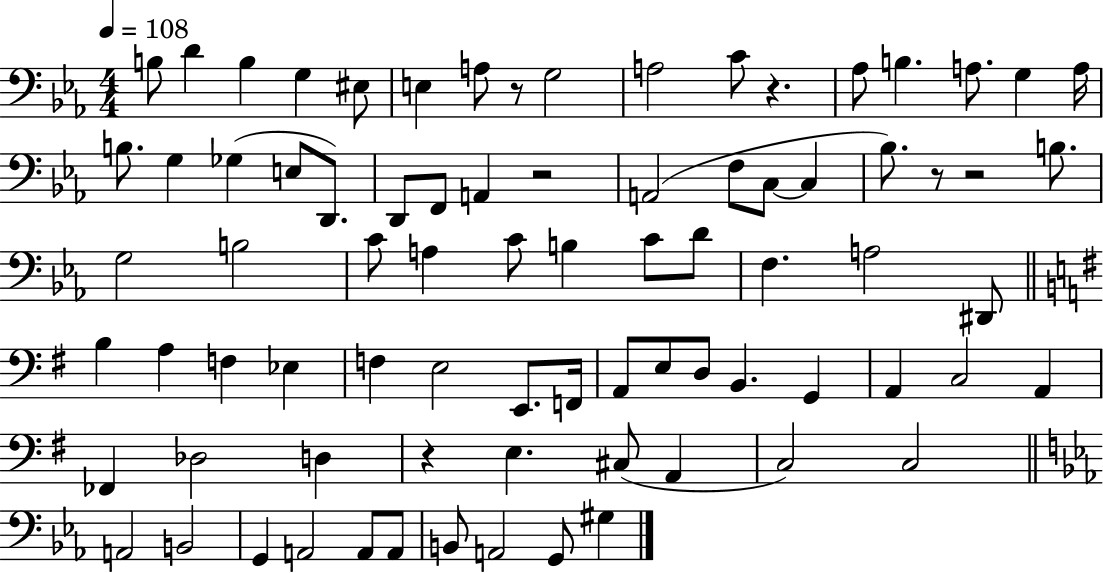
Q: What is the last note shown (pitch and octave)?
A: G#3